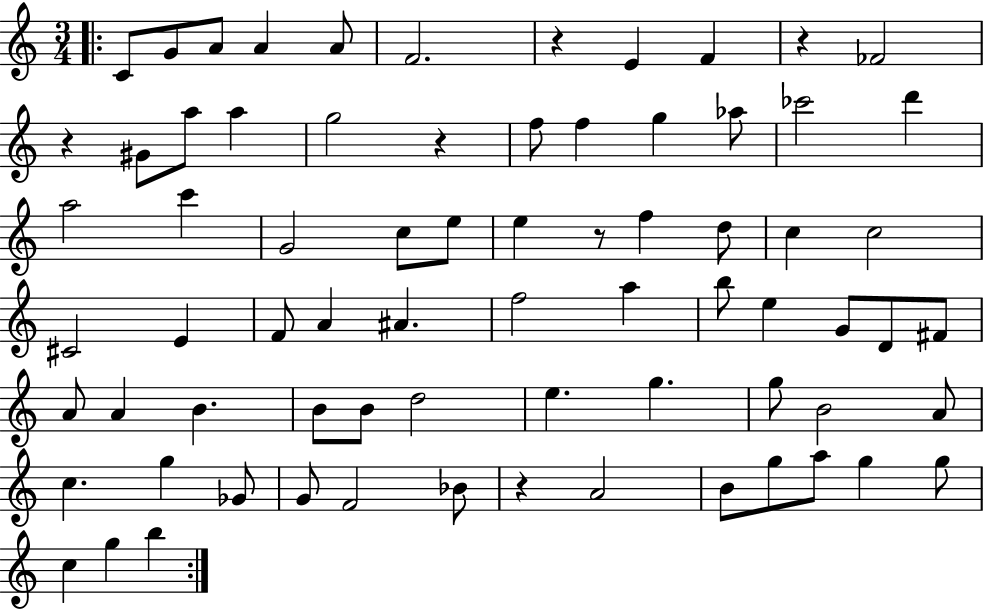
X:1
T:
M:3/4
L:1/8
K:C
|: C G A A2 A | F6 | z2 E2 F2 | z2 _F4 |
z2 ^G a a2 | g4 z2 | f f2 g2 _a | _c'4 d'2 |
a4 c'2 | G4 c e | e2 z f2 d | c2 c4 |
^C4 E2 | F A2 ^A3 | f4 a2 | b e2 G D ^F |
A A2 B3 | B B d4 | e3 g3 | g B4 A |
c3 g2 _G | G F4 _B | z2 A4 | B g a g2 g |
c2 g2 b2 :|